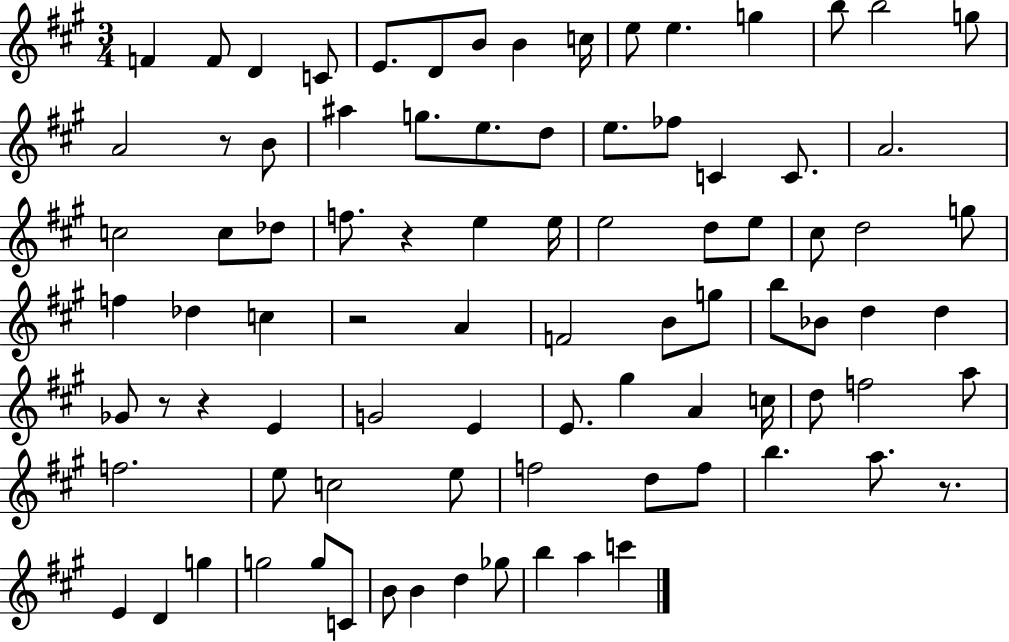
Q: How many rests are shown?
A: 6